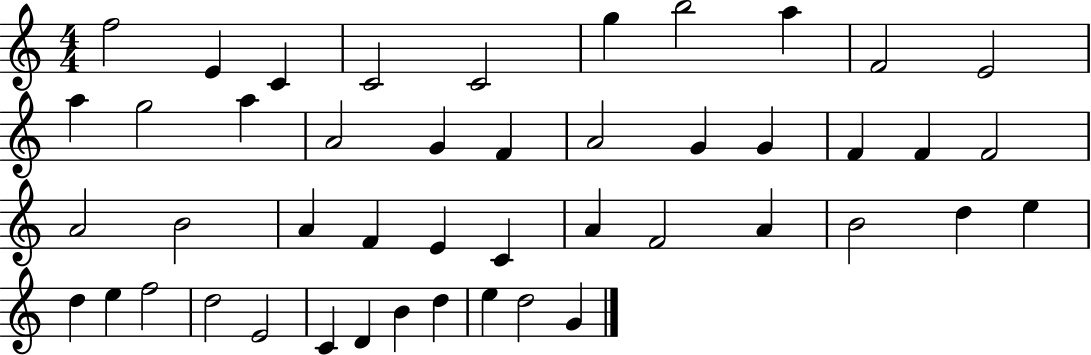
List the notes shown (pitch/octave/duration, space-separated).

F5/h E4/q C4/q C4/h C4/h G5/q B5/h A5/q F4/h E4/h A5/q G5/h A5/q A4/h G4/q F4/q A4/h G4/q G4/q F4/q F4/q F4/h A4/h B4/h A4/q F4/q E4/q C4/q A4/q F4/h A4/q B4/h D5/q E5/q D5/q E5/q F5/h D5/h E4/h C4/q D4/q B4/q D5/q E5/q D5/h G4/q